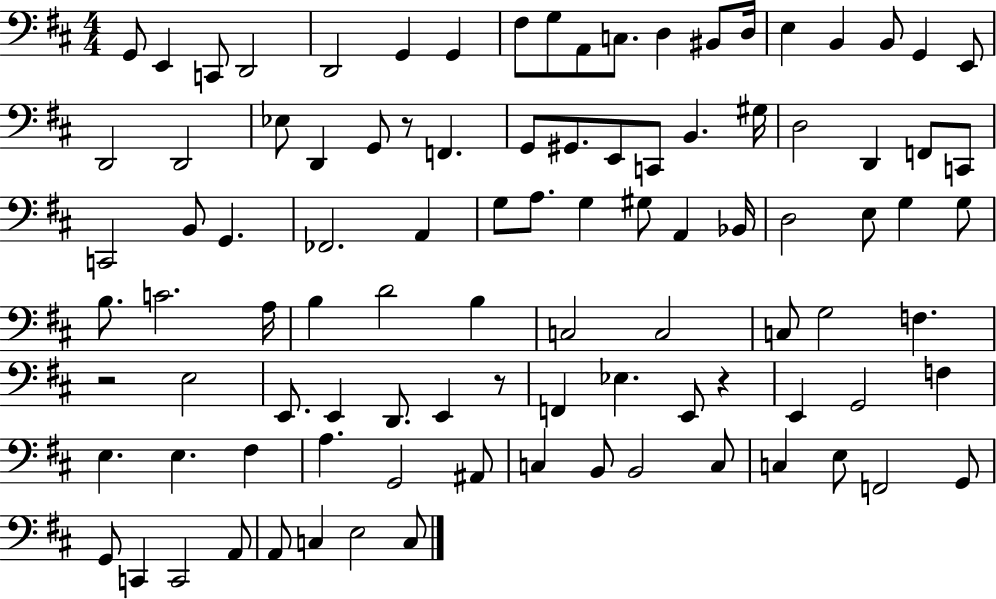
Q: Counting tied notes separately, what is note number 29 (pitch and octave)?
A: C2